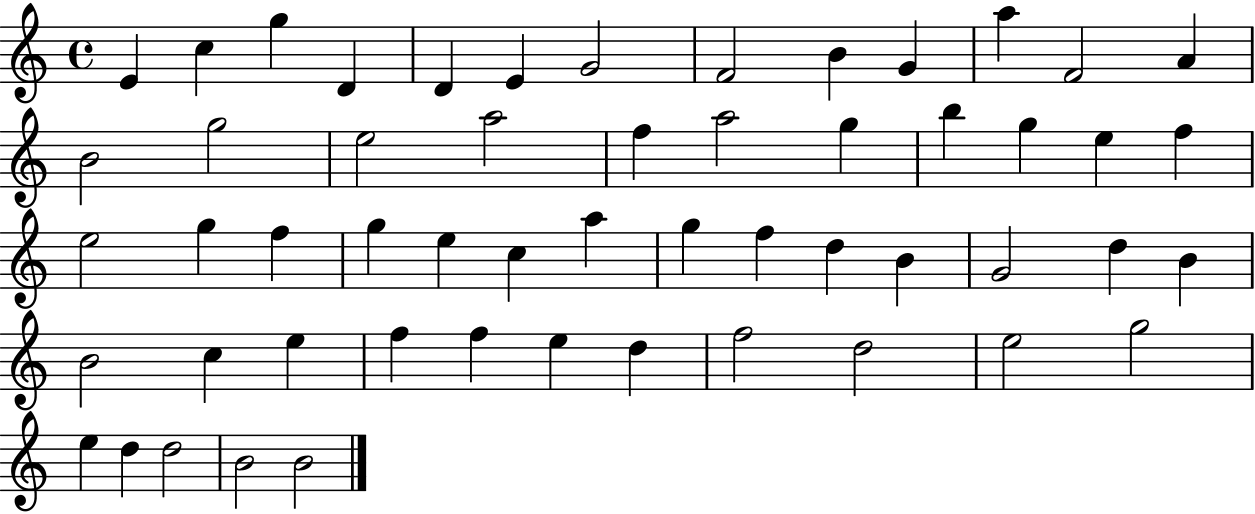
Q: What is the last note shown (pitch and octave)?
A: B4